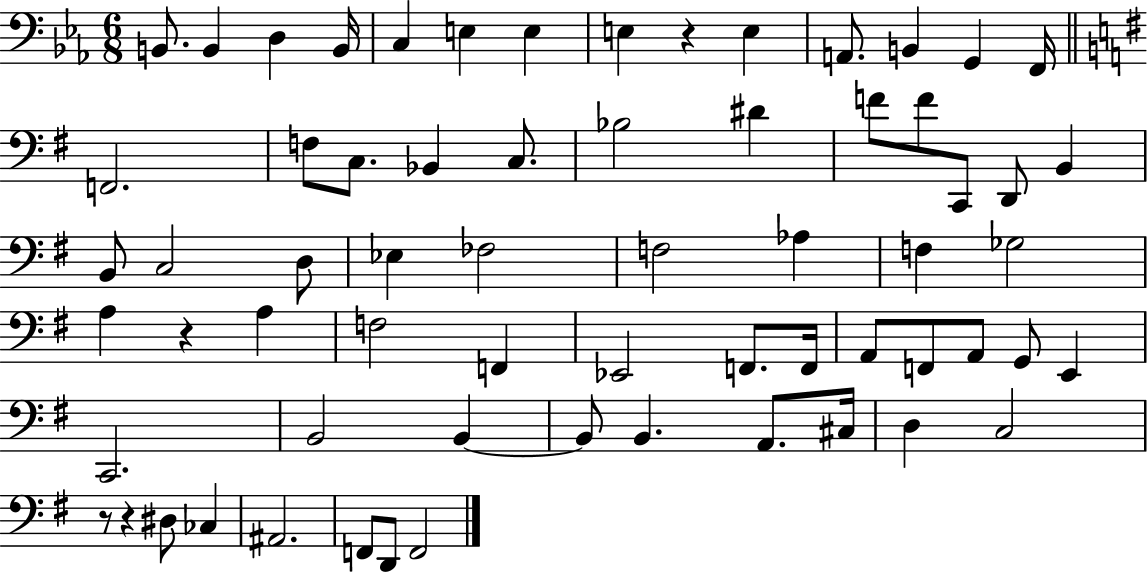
B2/e. B2/q D3/q B2/s C3/q E3/q E3/q E3/q R/q E3/q A2/e. B2/q G2/q F2/s F2/h. F3/e C3/e. Bb2/q C3/e. Bb3/h D#4/q F4/e F4/e C2/e D2/e B2/q B2/e C3/h D3/e Eb3/q Fb3/h F3/h Ab3/q F3/q Gb3/h A3/q R/q A3/q F3/h F2/q Eb2/h F2/e. F2/s A2/e F2/e A2/e G2/e E2/q C2/h. B2/h B2/q B2/e B2/q. A2/e. C#3/s D3/q C3/h R/e R/q D#3/e Cb3/q A#2/h. F2/e D2/e F2/h